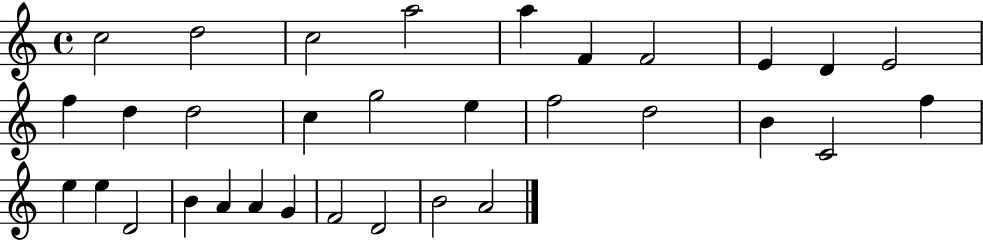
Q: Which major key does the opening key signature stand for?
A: C major